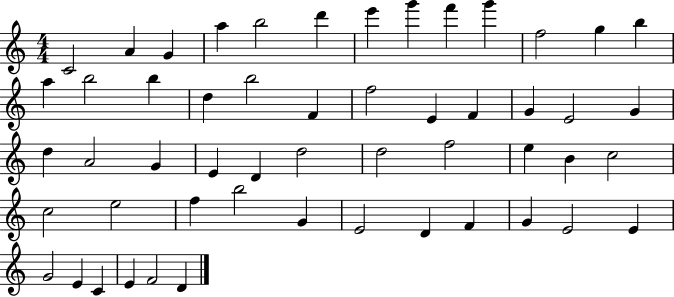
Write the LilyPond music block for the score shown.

{
  \clef treble
  \numericTimeSignature
  \time 4/4
  \key c \major
  c'2 a'4 g'4 | a''4 b''2 d'''4 | e'''4 g'''4 f'''4 g'''4 | f''2 g''4 b''4 | \break a''4 b''2 b''4 | d''4 b''2 f'4 | f''2 e'4 f'4 | g'4 e'2 g'4 | \break d''4 a'2 g'4 | e'4 d'4 d''2 | d''2 f''2 | e''4 b'4 c''2 | \break c''2 e''2 | f''4 b''2 g'4 | e'2 d'4 f'4 | g'4 e'2 e'4 | \break g'2 e'4 c'4 | e'4 f'2 d'4 | \bar "|."
}